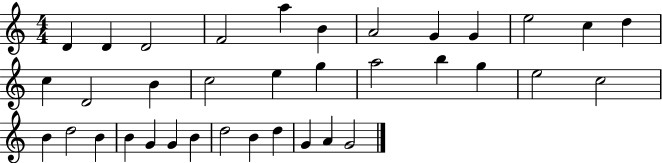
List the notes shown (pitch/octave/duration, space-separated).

D4/q D4/q D4/h F4/h A5/q B4/q A4/h G4/q G4/q E5/h C5/q D5/q C5/q D4/h B4/q C5/h E5/q G5/q A5/h B5/q G5/q E5/h C5/h B4/q D5/h B4/q B4/q G4/q G4/q B4/q D5/h B4/q D5/q G4/q A4/q G4/h